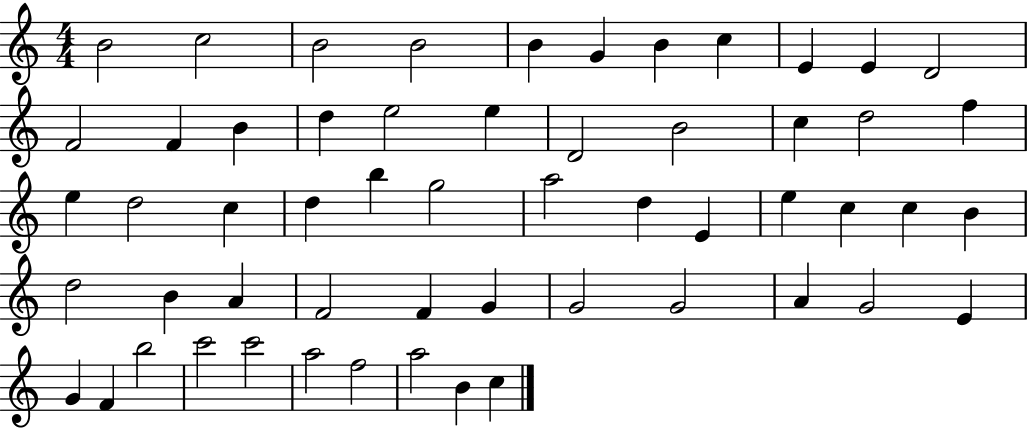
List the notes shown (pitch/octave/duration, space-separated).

B4/h C5/h B4/h B4/h B4/q G4/q B4/q C5/q E4/q E4/q D4/h F4/h F4/q B4/q D5/q E5/h E5/q D4/h B4/h C5/q D5/h F5/q E5/q D5/h C5/q D5/q B5/q G5/h A5/h D5/q E4/q E5/q C5/q C5/q B4/q D5/h B4/q A4/q F4/h F4/q G4/q G4/h G4/h A4/q G4/h E4/q G4/q F4/q B5/h C6/h C6/h A5/h F5/h A5/h B4/q C5/q